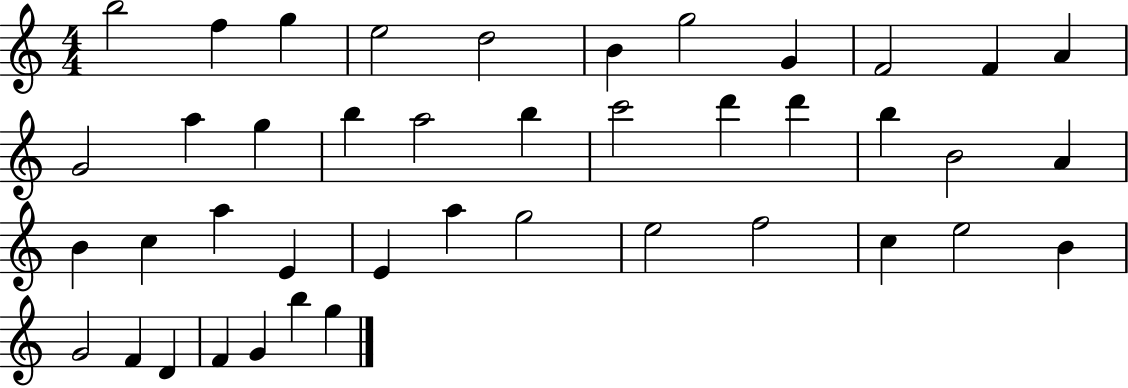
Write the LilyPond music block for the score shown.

{
  \clef treble
  \numericTimeSignature
  \time 4/4
  \key c \major
  b''2 f''4 g''4 | e''2 d''2 | b'4 g''2 g'4 | f'2 f'4 a'4 | \break g'2 a''4 g''4 | b''4 a''2 b''4 | c'''2 d'''4 d'''4 | b''4 b'2 a'4 | \break b'4 c''4 a''4 e'4 | e'4 a''4 g''2 | e''2 f''2 | c''4 e''2 b'4 | \break g'2 f'4 d'4 | f'4 g'4 b''4 g''4 | \bar "|."
}